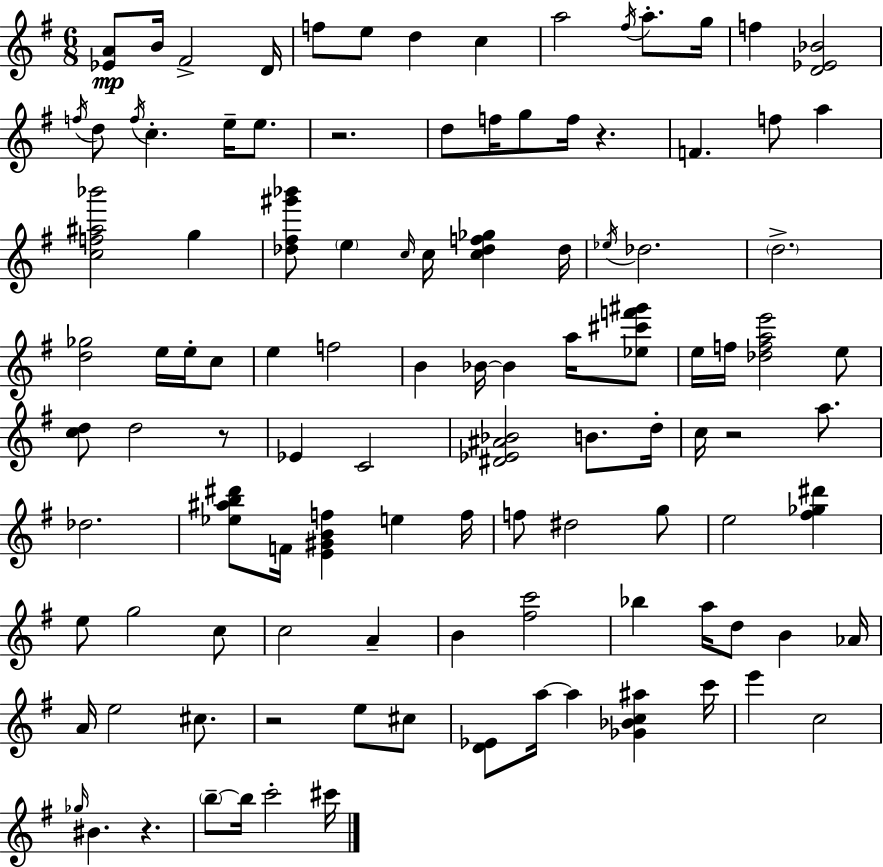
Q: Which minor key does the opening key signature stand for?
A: E minor